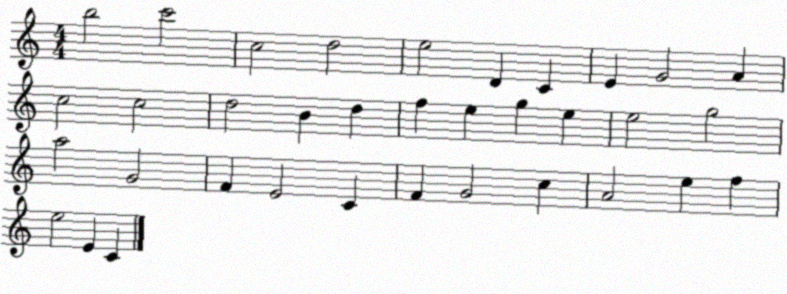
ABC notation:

X:1
T:
M:4/4
L:1/8
K:C
b4 c'4 | c4 d4 | e4 D2 C2 | E2 G4 A2 |
c4 c4 | d4 B2 d2 | f2 e2 g2 e2 | e4 g4 |
a4 G4 | F2 E4 C2 | F2 G4 c2 | A4 e2 f2 |
e4 E2 C2 |]